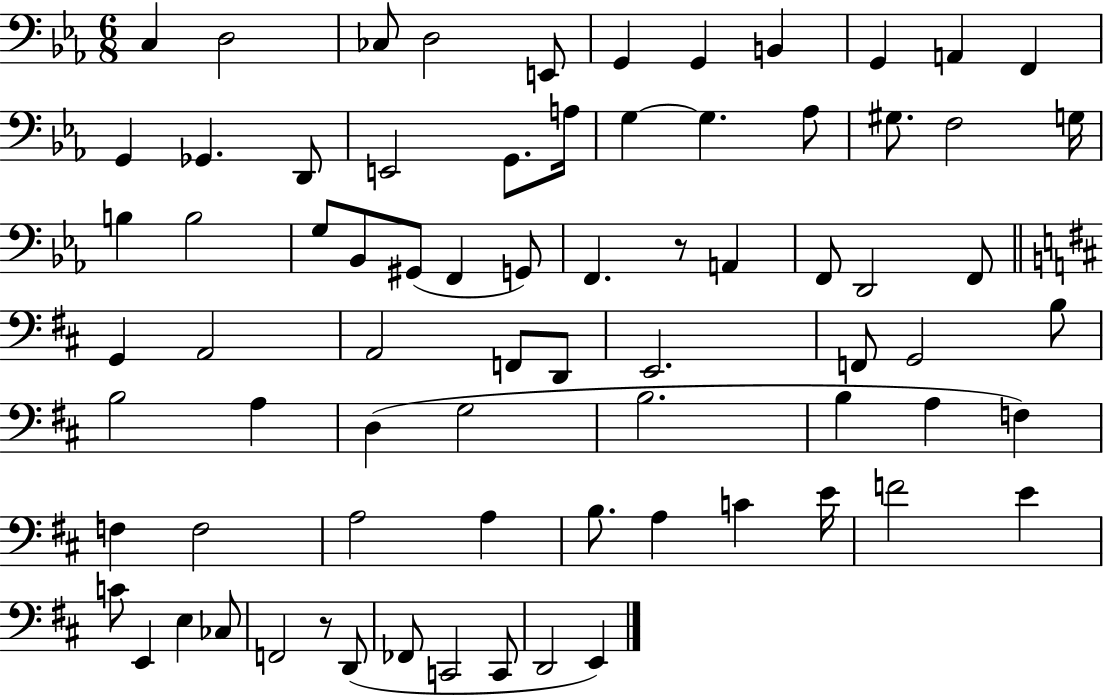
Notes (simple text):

C3/q D3/h Cb3/e D3/h E2/e G2/q G2/q B2/q G2/q A2/q F2/q G2/q Gb2/q. D2/e E2/h G2/e. A3/s G3/q G3/q. Ab3/e G#3/e. F3/h G3/s B3/q B3/h G3/e Bb2/e G#2/e F2/q G2/e F2/q. R/e A2/q F2/e D2/h F2/e G2/q A2/h A2/h F2/e D2/e E2/h. F2/e G2/h B3/e B3/h A3/q D3/q G3/h B3/h. B3/q A3/q F3/q F3/q F3/h A3/h A3/q B3/e. A3/q C4/q E4/s F4/h E4/q C4/e E2/q E3/q Cb3/e F2/h R/e D2/e Fb2/e C2/h C2/e D2/h E2/q